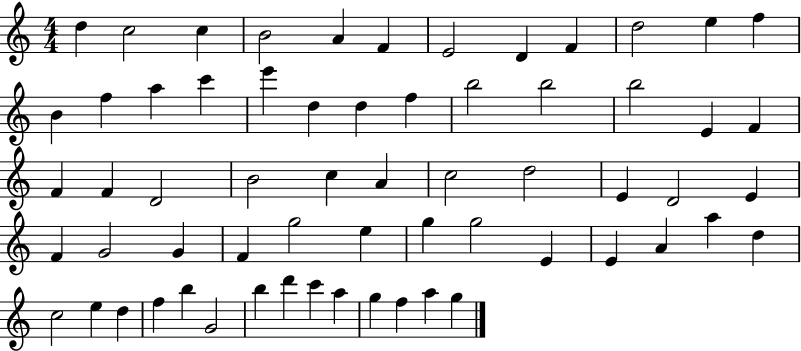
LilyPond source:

{
  \clef treble
  \numericTimeSignature
  \time 4/4
  \key c \major
  d''4 c''2 c''4 | b'2 a'4 f'4 | e'2 d'4 f'4 | d''2 e''4 f''4 | \break b'4 f''4 a''4 c'''4 | e'''4 d''4 d''4 f''4 | b''2 b''2 | b''2 e'4 f'4 | \break f'4 f'4 d'2 | b'2 c''4 a'4 | c''2 d''2 | e'4 d'2 e'4 | \break f'4 g'2 g'4 | f'4 g''2 e''4 | g''4 g''2 e'4 | e'4 a'4 a''4 d''4 | \break c''2 e''4 d''4 | f''4 b''4 g'2 | b''4 d'''4 c'''4 a''4 | g''4 f''4 a''4 g''4 | \break \bar "|."
}